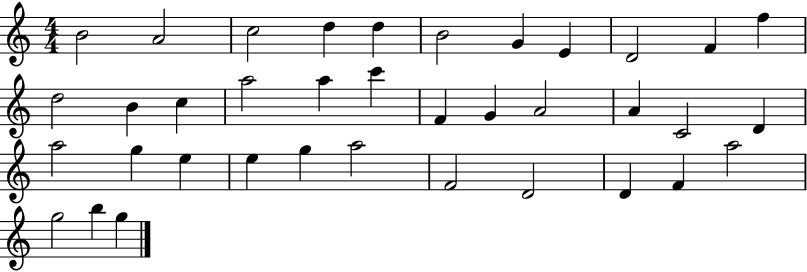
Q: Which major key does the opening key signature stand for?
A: C major